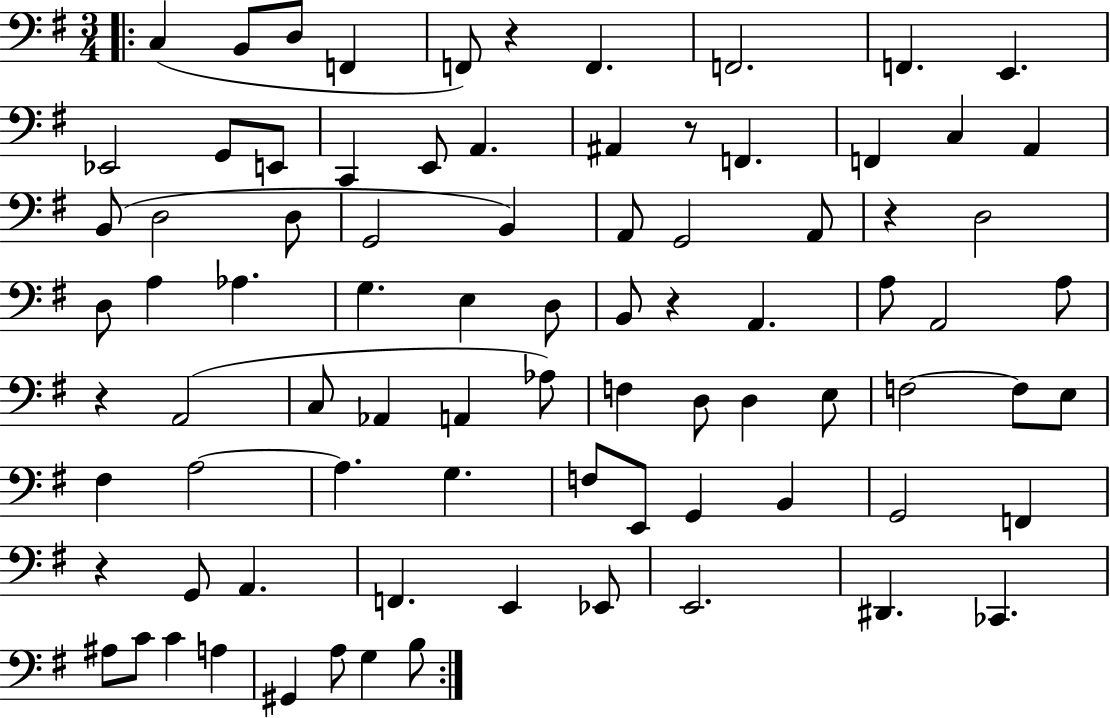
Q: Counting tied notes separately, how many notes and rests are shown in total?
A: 84